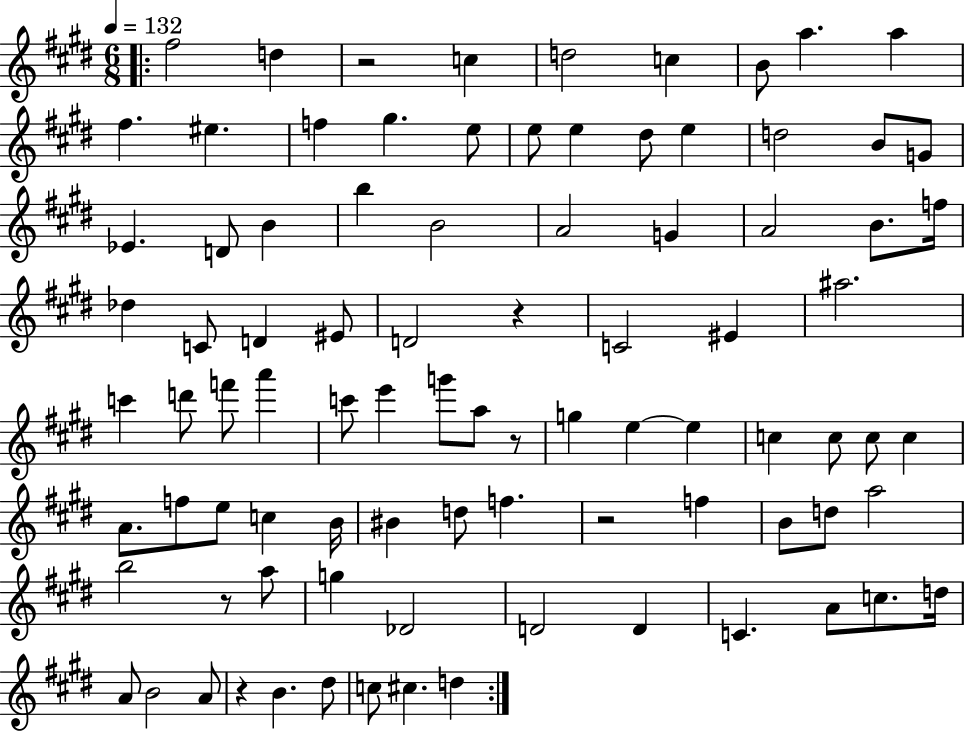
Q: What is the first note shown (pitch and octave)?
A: F#5